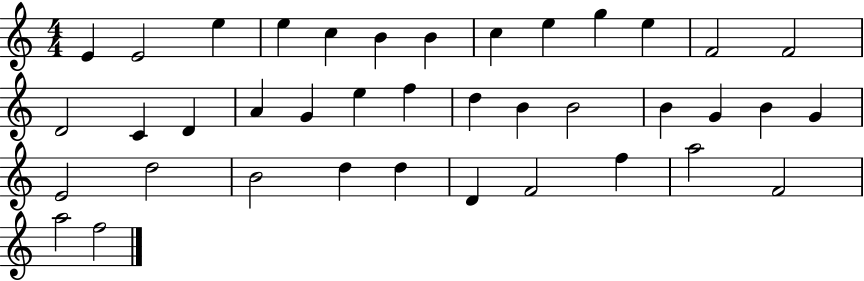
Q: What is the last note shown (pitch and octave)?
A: F5